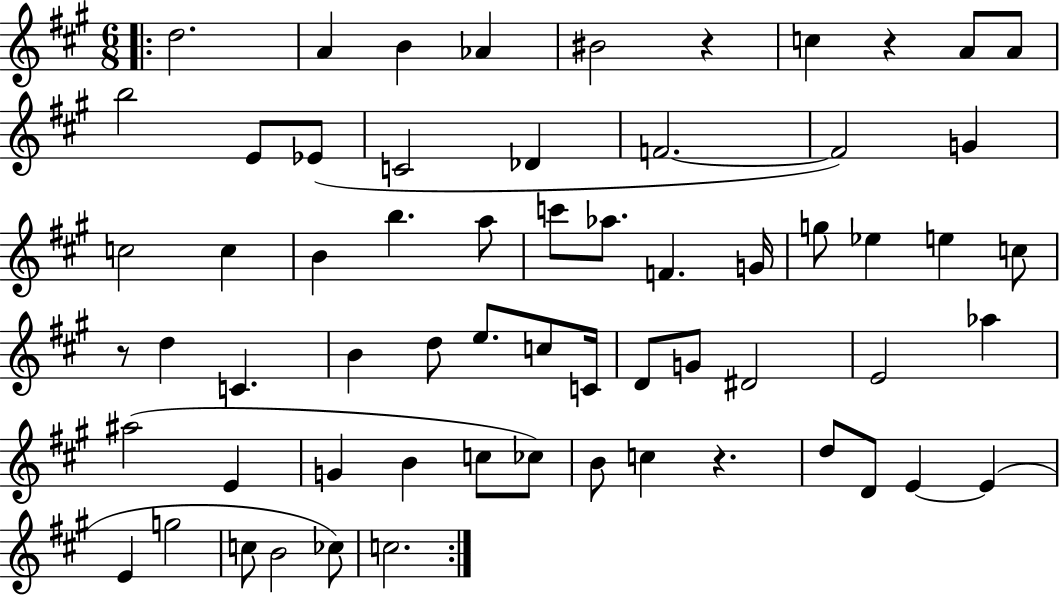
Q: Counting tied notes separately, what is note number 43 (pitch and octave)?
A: E4